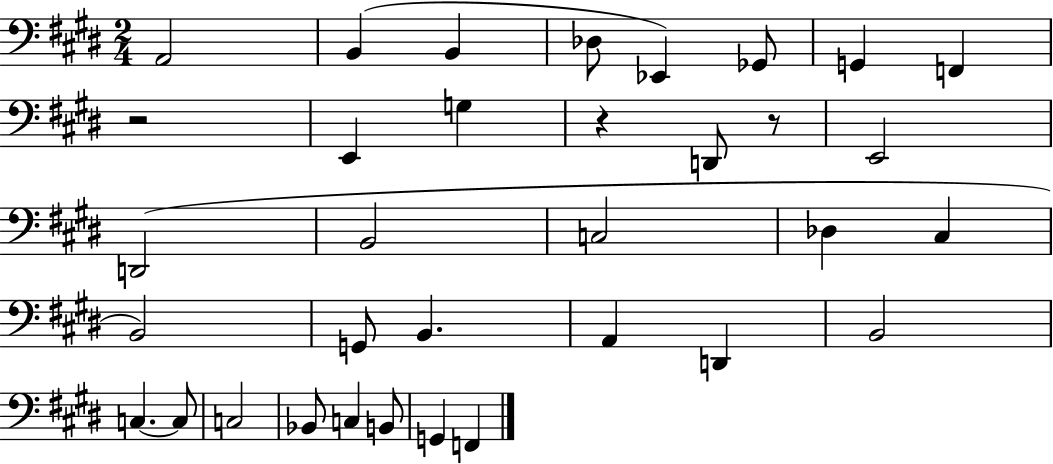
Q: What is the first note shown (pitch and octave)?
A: A2